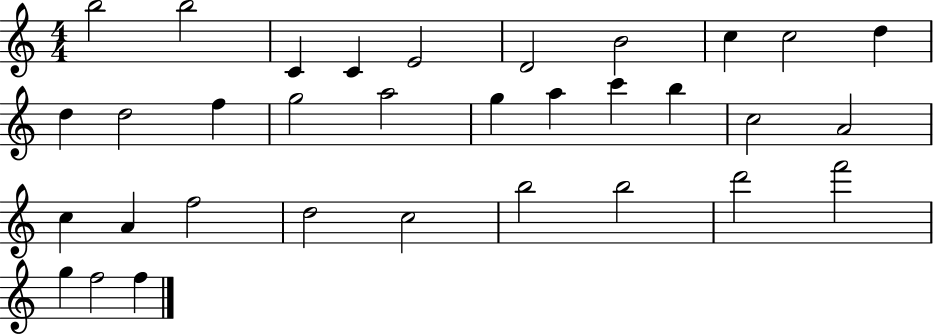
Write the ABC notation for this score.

X:1
T:
M:4/4
L:1/8
K:C
b4 b4 | C2 C2 E4 | D4 B4 | c2 c4 d2 |
d2 d4 f2 | g4 a4 | g2 a2 c'2 b2 | c4 A4 |
c2 A2 f4 | d4 c4 | b4 b4 | d'4 f'4 |
g2 f4 f2 |]